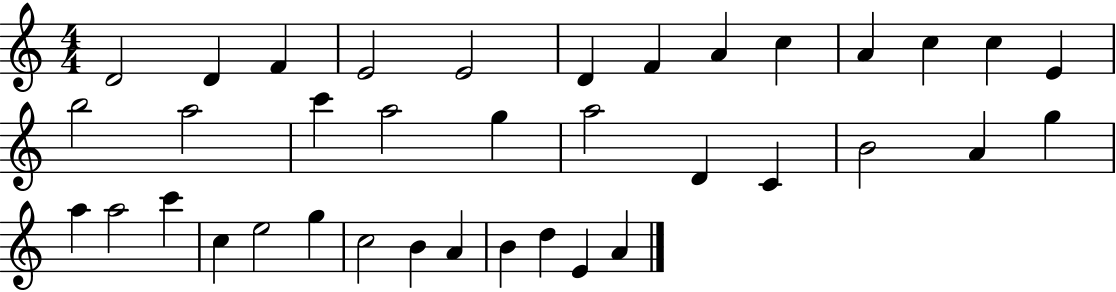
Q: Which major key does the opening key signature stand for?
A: C major